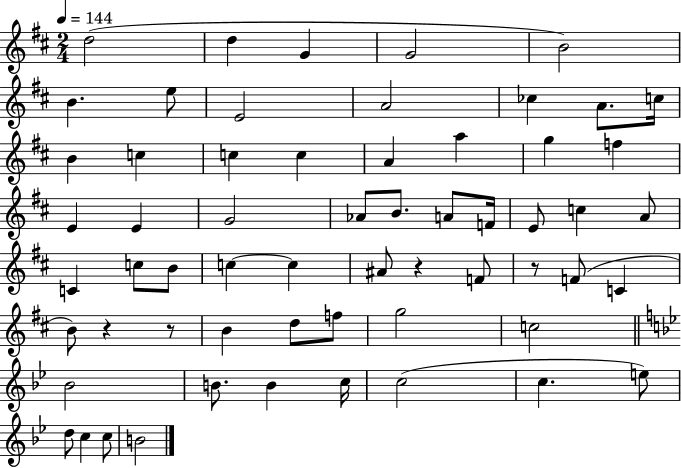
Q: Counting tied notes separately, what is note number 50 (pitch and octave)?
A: C5